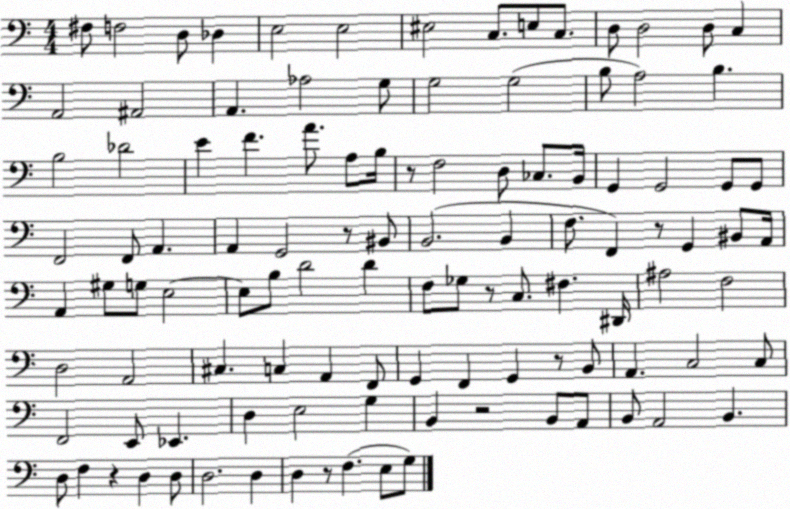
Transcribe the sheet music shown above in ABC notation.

X:1
T:
M:4/4
L:1/8
K:C clef=bass
^F, =F,4 D, _D,2 | E,4 E,4 | ^E,4 C,3/2 =E, C,3/2 | D, D,4 D, C,2 |
A,,4 ^A,,4 | A,,3 _A,4 G, | G,4 (G,4 | B, A,4) B,3 |
B,4 _D4 | E2 F3 A3/2 A, B,/2 | z F,4 D, _C,3/2 B,,/2 | G,,2 G,,4 G,, G,, |
F,,4 F,, A,,3 | A,,2 G,,4 z ^B,, | (B,,6 B,,2 | F,3/2 F,,2) z G,,2 ^B,, A,,/2 |
A,,2 ^G, =G, E,4- | E, B, D4 D2 | F, _G, z C,3/2 ^F,3 ^D,,/2 | ^A,4 F,4 |
D,4 A,,4 | ^C,3 =C,2 A,,2 F,, | G,,2 F,,2 G,,2 z B,, | A,,3 C,4 C, |
F,,4 E,, _E,,3 | D,2 E,4 G,2 | B,,2 z4 B,, A,, | B,, A,,4 B,,3 |
D, F,2 z2 D,2 D, | D,6 D,2 | D,2 z (F,3 E, G,) |]